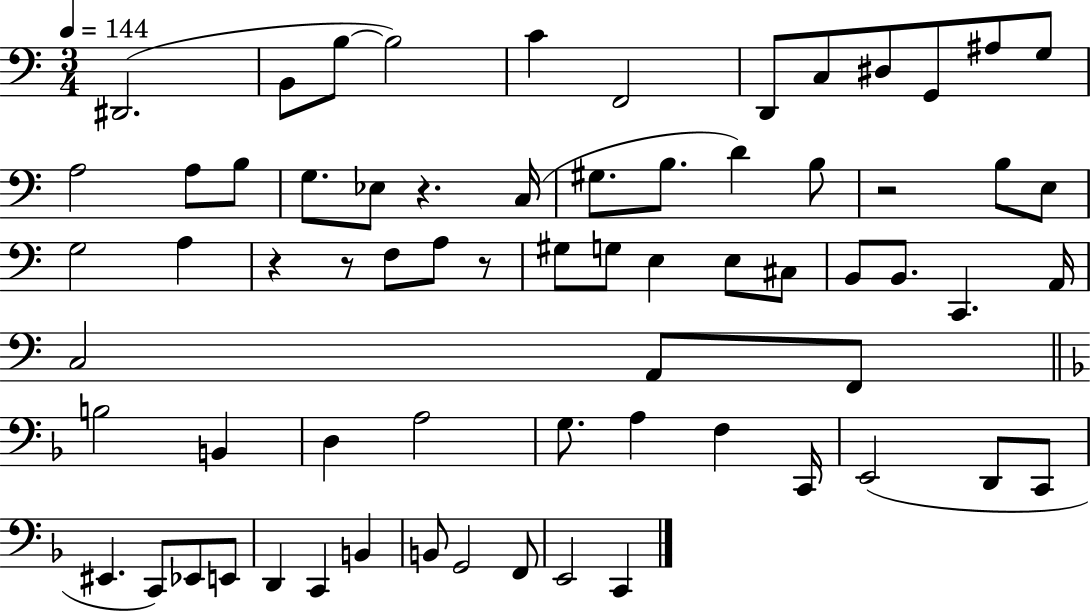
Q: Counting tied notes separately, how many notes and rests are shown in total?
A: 68